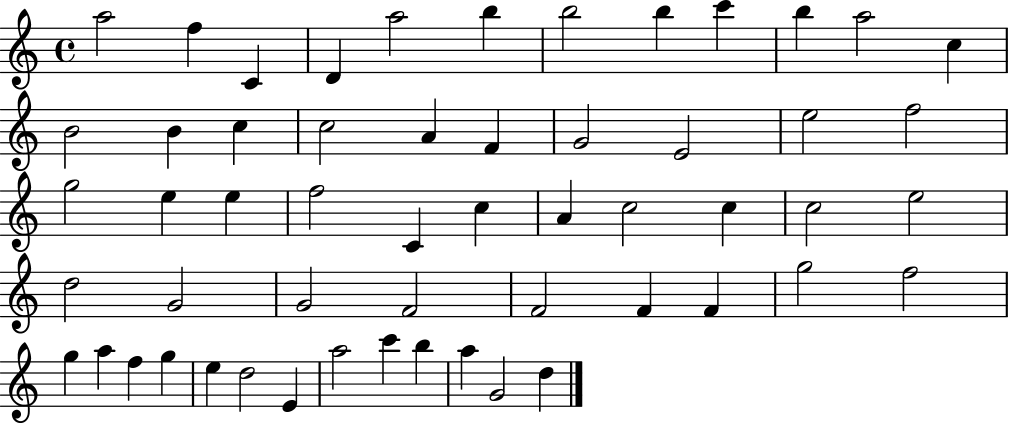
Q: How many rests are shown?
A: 0